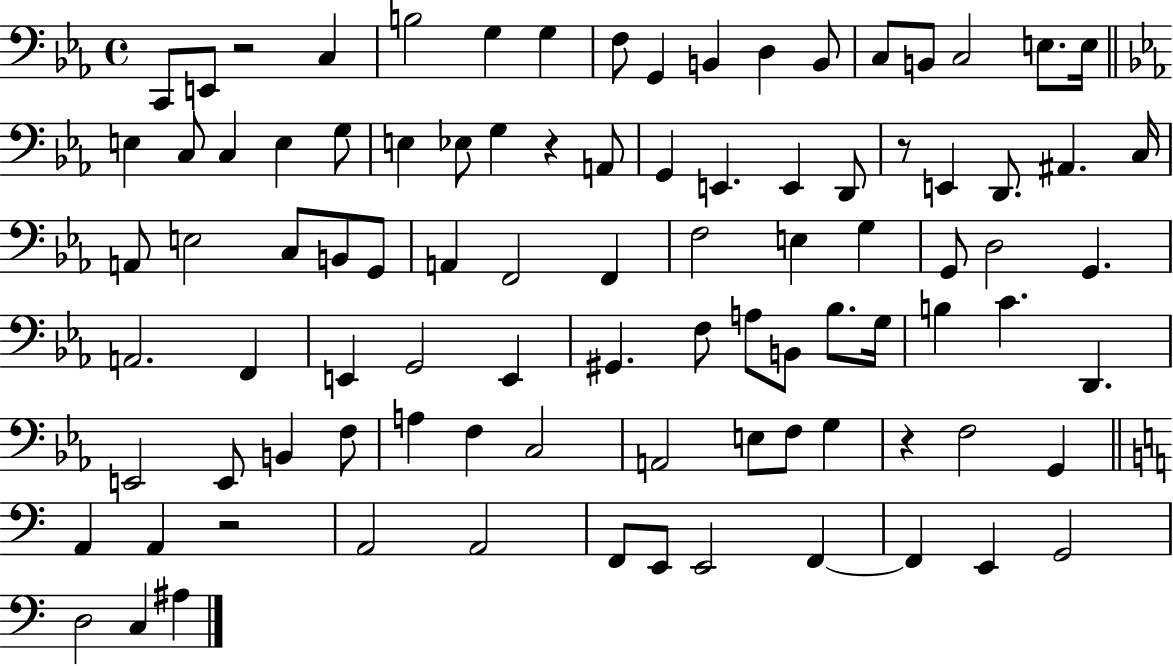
C2/e E2/e R/h C3/q B3/h G3/q G3/q F3/e G2/q B2/q D3/q B2/e C3/e B2/e C3/h E3/e. E3/s E3/q C3/e C3/q E3/q G3/e E3/q Eb3/e G3/q R/q A2/e G2/q E2/q. E2/q D2/e R/e E2/q D2/e. A#2/q. C3/s A2/e E3/h C3/e B2/e G2/e A2/q F2/h F2/q F3/h E3/q G3/q G2/e D3/h G2/q. A2/h. F2/q E2/q G2/h E2/q G#2/q. F3/e A3/e B2/e Bb3/e. G3/s B3/q C4/q. D2/q. E2/h E2/e B2/q F3/e A3/q F3/q C3/h A2/h E3/e F3/e G3/q R/q F3/h G2/q A2/q A2/q R/h A2/h A2/h F2/e E2/e E2/h F2/q F2/q E2/q G2/h D3/h C3/q A#3/q